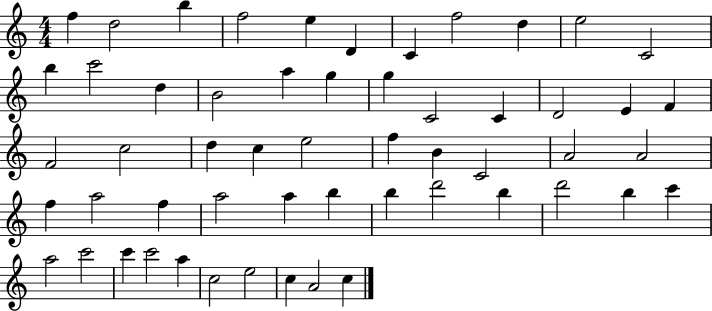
F5/q D5/h B5/q F5/h E5/q D4/q C4/q F5/h D5/q E5/h C4/h B5/q C6/h D5/q B4/h A5/q G5/q G5/q C4/h C4/q D4/h E4/q F4/q F4/h C5/h D5/q C5/q E5/h F5/q B4/q C4/h A4/h A4/h F5/q A5/h F5/q A5/h A5/q B5/q B5/q D6/h B5/q D6/h B5/q C6/q A5/h C6/h C6/q C6/h A5/q C5/h E5/h C5/q A4/h C5/q